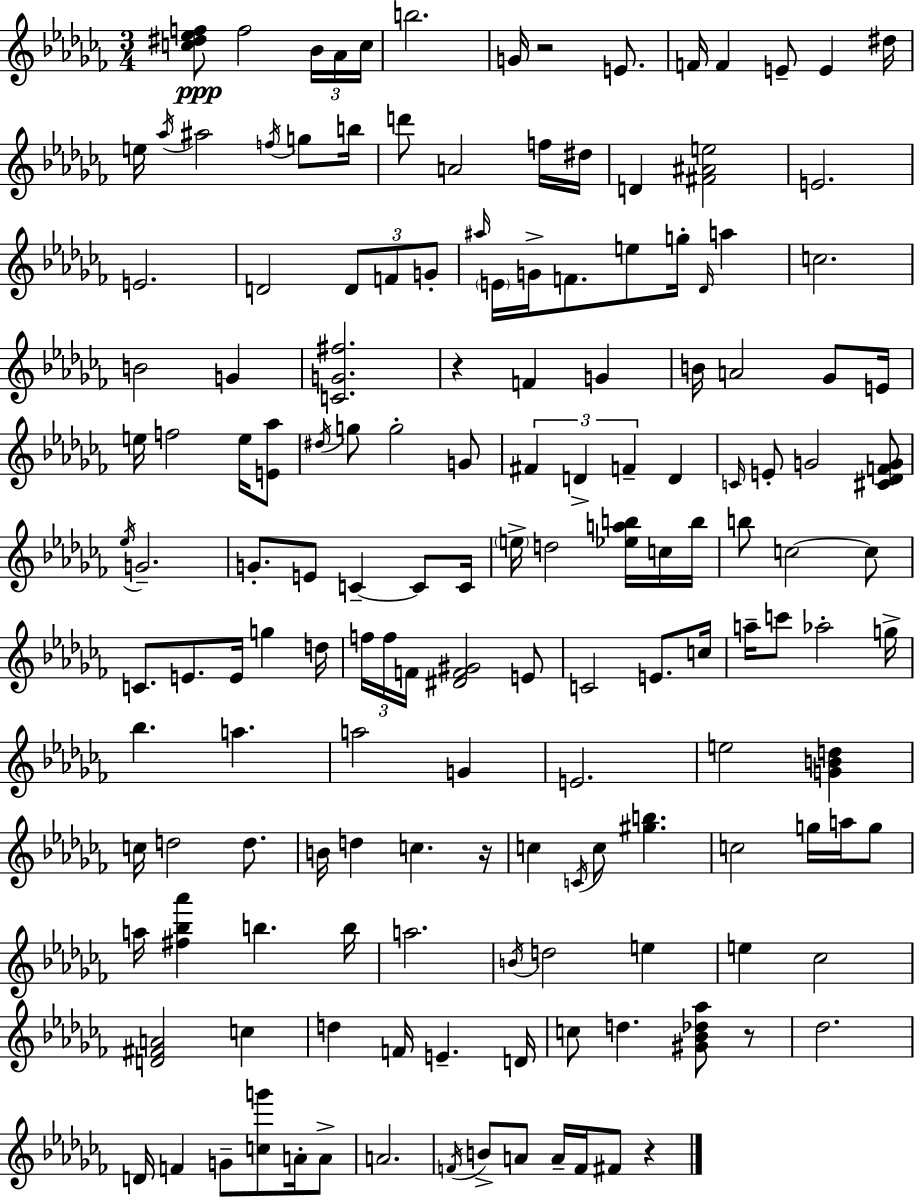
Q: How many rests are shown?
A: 5